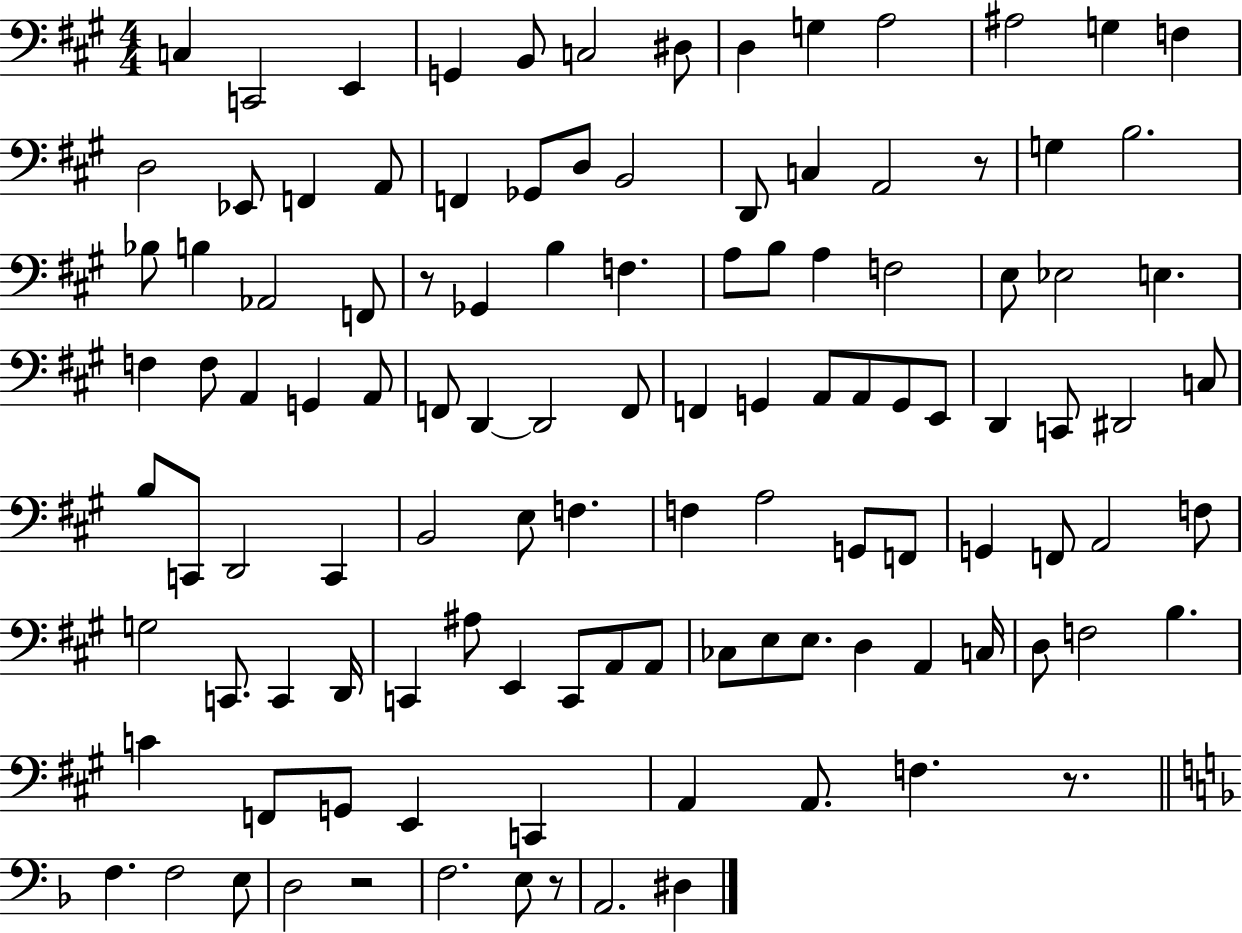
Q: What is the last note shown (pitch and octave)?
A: D#3